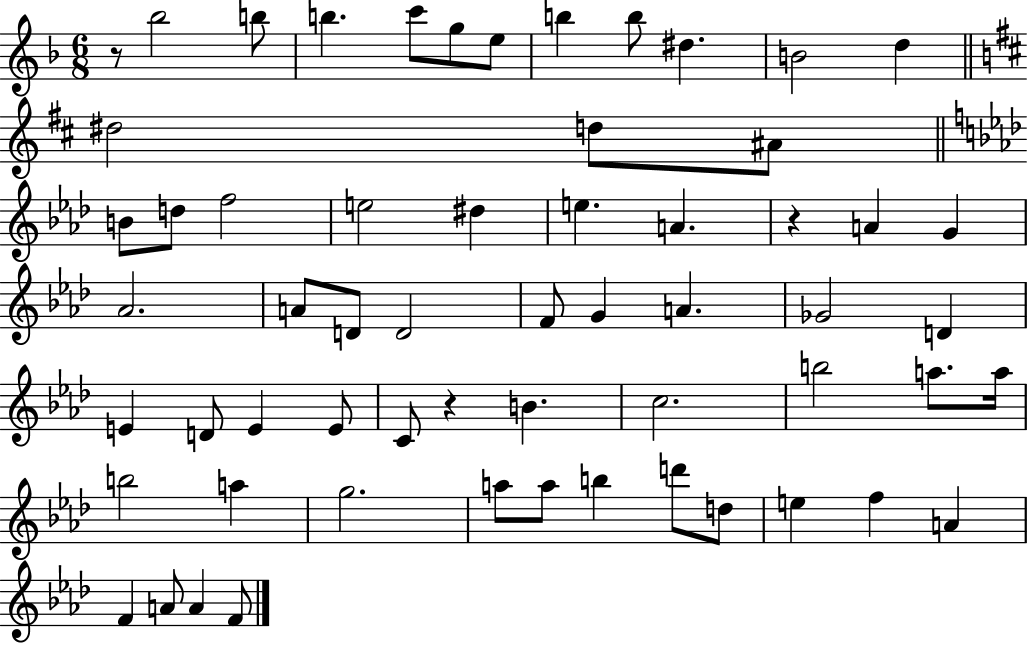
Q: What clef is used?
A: treble